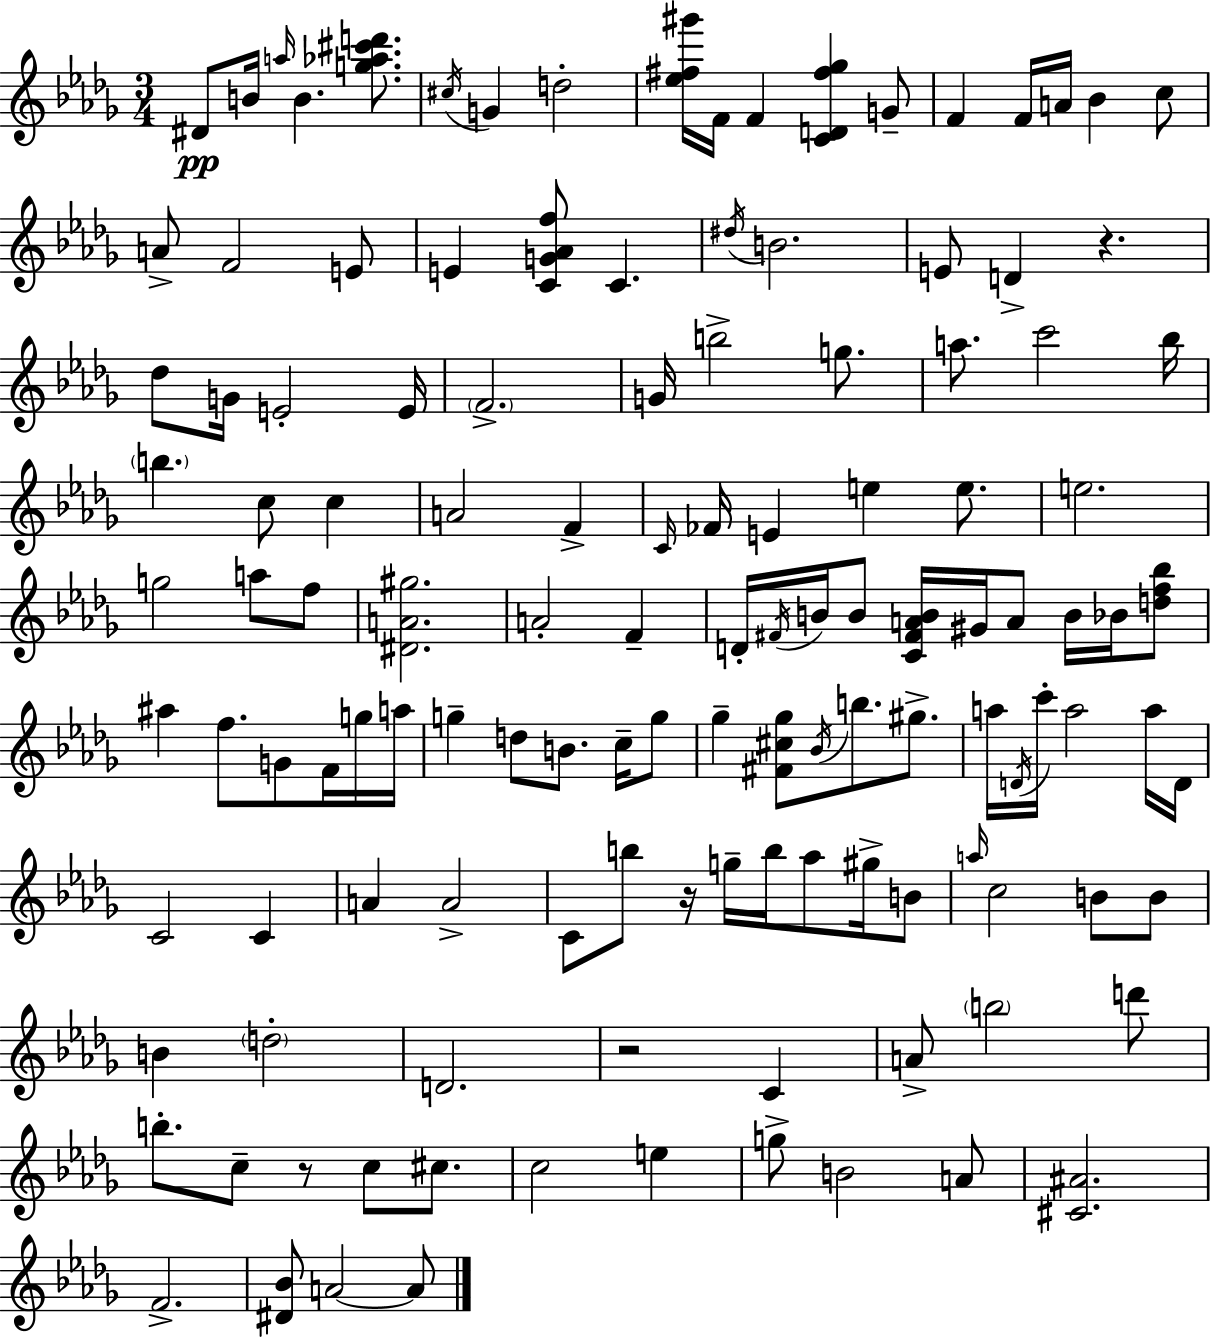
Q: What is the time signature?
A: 3/4